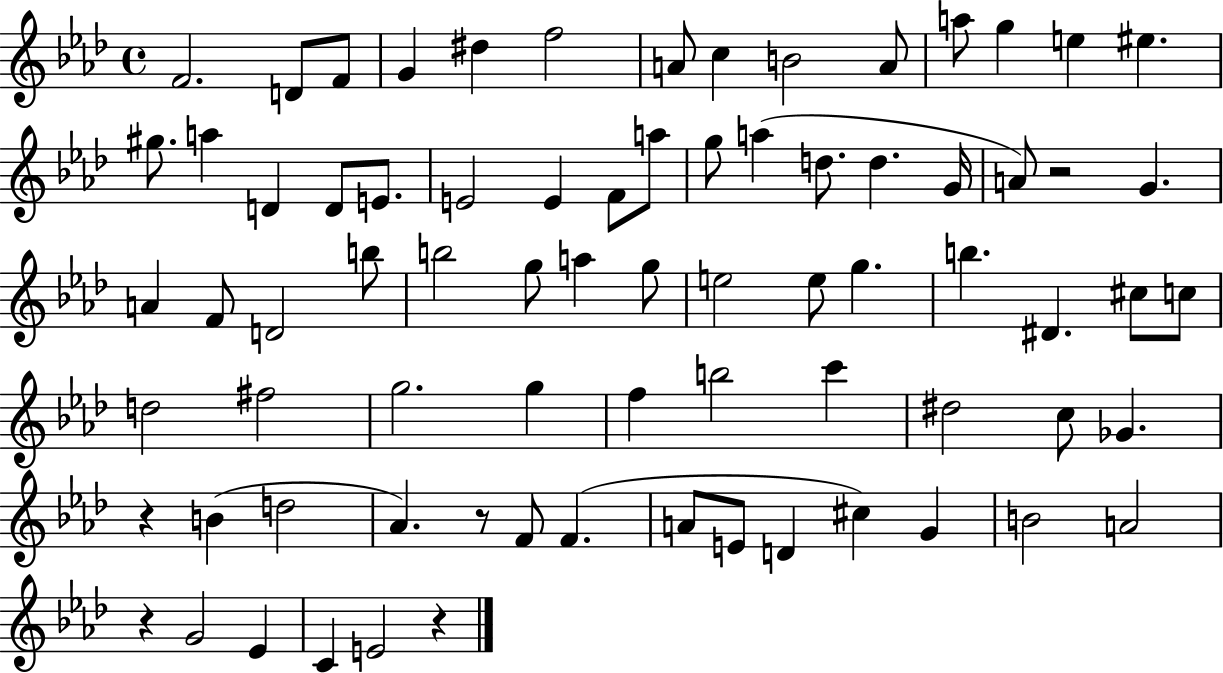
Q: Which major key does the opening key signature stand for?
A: Ab major